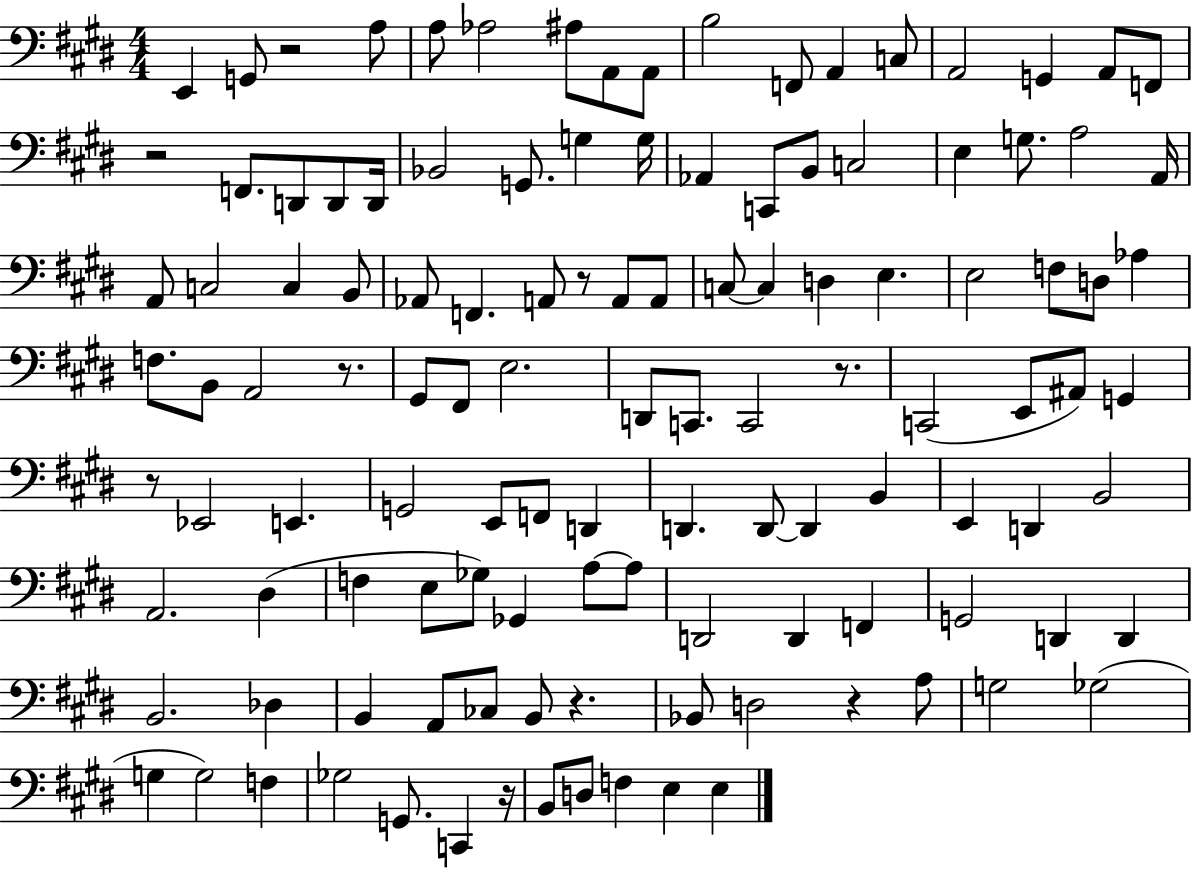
X:1
T:
M:4/4
L:1/8
K:E clef=bass
E,,2 =G,, z4 A, | A, _A,4 ^A, =A,, =A,, | B,4 =F,, A,,2 =C, | A,,4 =G,,2 A,, =F,, |
z4 =F,,3/2 =D,, =D,, =D,,/2 | _B,,4 =G,,3/2 =G,2 =G,/2 | _A,,2 =C,, B,, =C,4 | E,2 =G,3/2 A,4 A,,/2 |
A,, =C,4 =C,2 B,, | _A,, =F,,3 =A,, z =A,, =A,, | =C,- =C,2 =D,2 E,3 | E,4 =F, =D, _A,2 |
=F,3/2 B,, A,,4 z3/2 | G,, F,, E,6 | =D,, =C,,3/2 =C,,4 z3/2 | (=C,,4 E,, ^A,,) =G,,2 |
z _E,,4 =E,,3 | =G,,4 E,, =F,, =D,,2 | =D,,3 =D,,- =D,,2 B,,2 | E,,2 =D,,2 B,,4 |
A,,6 (D,2 | =F,2 E, _G,) _G,,2 A,- A, | =D,,4 =D,,2 =F,,2 | =G,,4 =D,,2 =D,,2 |
B,,6 _D,2 | B,,2 A,, _C, B,, z3 | _B,, =D,4 z2 A, | =G,4 (_G,4 |
=G,2 =G,4) =F,2 | _G,4 =G,,3/2 =C,,2 z/2 | B,, =D, =F,2 E,2 E,2 |]